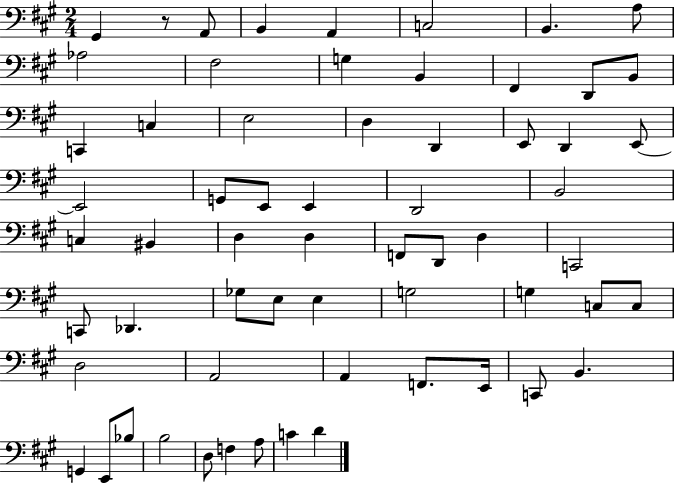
X:1
T:
M:2/4
L:1/8
K:A clef=bass
G,,2 z A,, | B,,2 A,,2 | =C,4 | B,,3 A, |
_A,4 | F,4 | =G,2 B,,2 | F,,2 D,, B,, |
=C,,2 =C,2 | E,4 | D,2 D,,2 | E,, D,,2 E,,- |
E,,4 | =G,, E,, E,,2 | D,,4 | B,,4 |
=C,2 ^B,,2 | D,2 D,2 | =F,, D,, D,2 | =C,,4 |
=C,, _D,,3 | _G, E, E,2 | =G,4 | =G,2 =C, =C, |
D,4 | A,,4 | A,,2 =F,,3/2 E,,/2 | =C,, B,,3 |
=G,,2 E,, _B, | B,4 | D, =F,2 A, | =C2 D2 |]